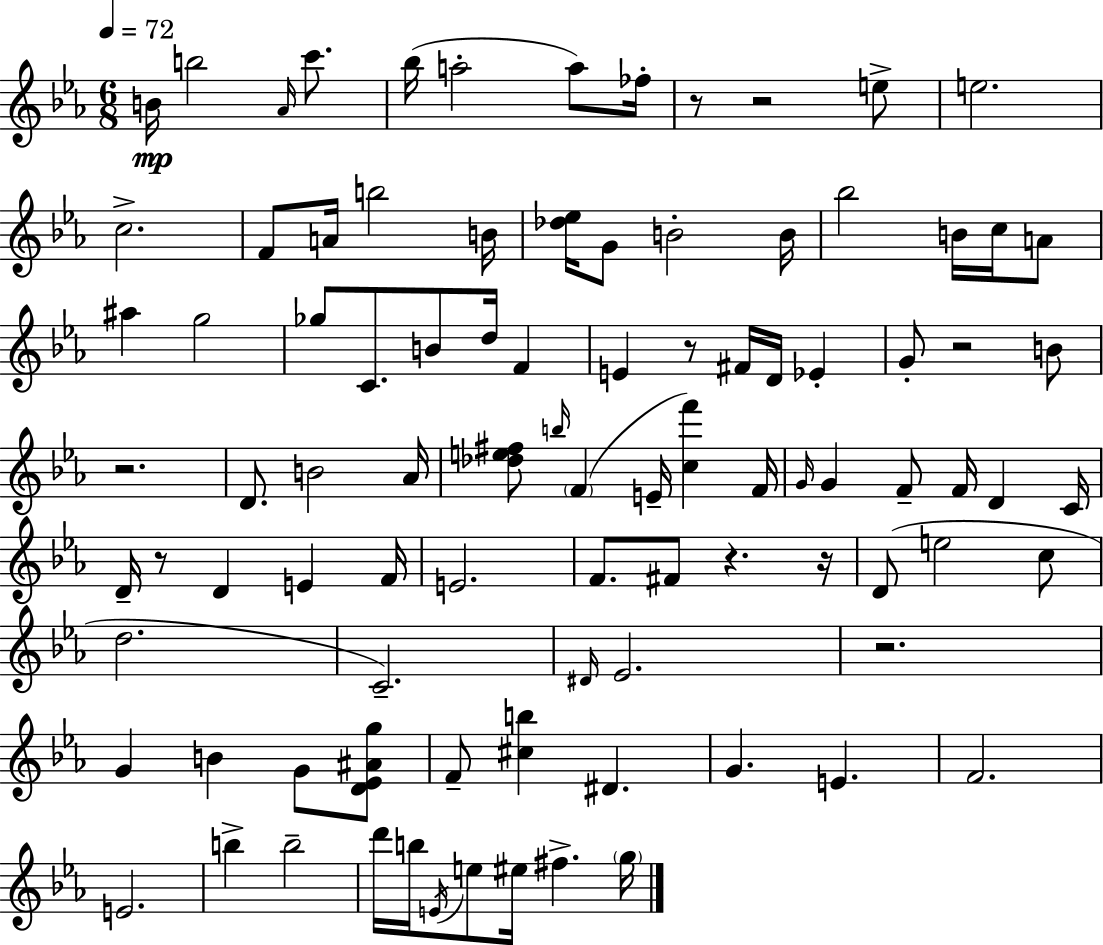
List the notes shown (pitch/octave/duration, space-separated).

B4/s B5/h {Ab4/s} C6/e. Bb5/s A5/h A5/e Fb5/s R/e R/h E5/e E5/h. C5/h. F4/e A4/s B5/h B4/s [Db5,Eb5]/s G4/e B4/h B4/s Bb5/h B4/s C5/s A4/e A#5/q G5/h Gb5/e C4/e. B4/e D5/s F4/q E4/q R/e F#4/s D4/s Eb4/q G4/e R/h B4/e R/h. D4/e. B4/h Ab4/s [Db5,E5,F#5]/e {B5/s} F4/q E4/s [C5,F6]/q F4/s {G4/s} G4/q F4/e F4/s D4/q C4/s D4/s R/e D4/q E4/q F4/s E4/h. F4/e. F#4/e R/q. R/s D4/e E5/h C5/e D5/h. C4/h. {D#4/s} Eb4/h. R/h. G4/q B4/q G4/e [D4,Eb4,A#4,G5]/e F4/e [C#5,B5]/q D#4/q. G4/q. E4/q. F4/h. E4/h. B5/q B5/h D6/s B5/s {E4/s} E5/e E#5/s F#5/q. G5/s